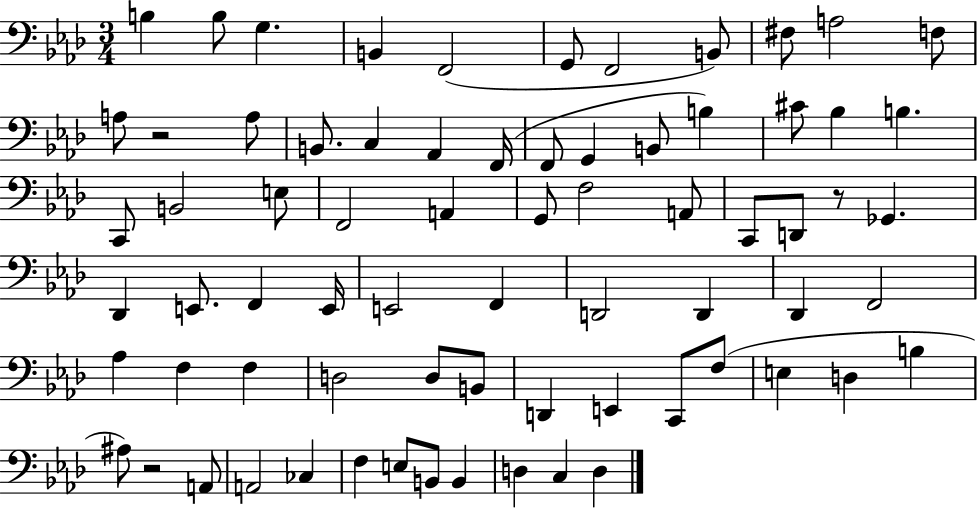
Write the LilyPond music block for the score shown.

{
  \clef bass
  \numericTimeSignature
  \time 3/4
  \key aes \major
  b4 b8 g4. | b,4 f,2( | g,8 f,2 b,8) | fis8 a2 f8 | \break a8 r2 a8 | b,8. c4 aes,4 f,16( | f,8 g,4 b,8 b4) | cis'8 bes4 b4. | \break c,8 b,2 e8 | f,2 a,4 | g,8 f2 a,8 | c,8 d,8 r8 ges,4. | \break des,4 e,8. f,4 e,16 | e,2 f,4 | d,2 d,4 | des,4 f,2 | \break aes4 f4 f4 | d2 d8 b,8 | d,4 e,4 c,8 f8( | e4 d4 b4 | \break ais8) r2 a,8 | a,2 ces4 | f4 e8 b,8 b,4 | d4 c4 d4 | \break \bar "|."
}